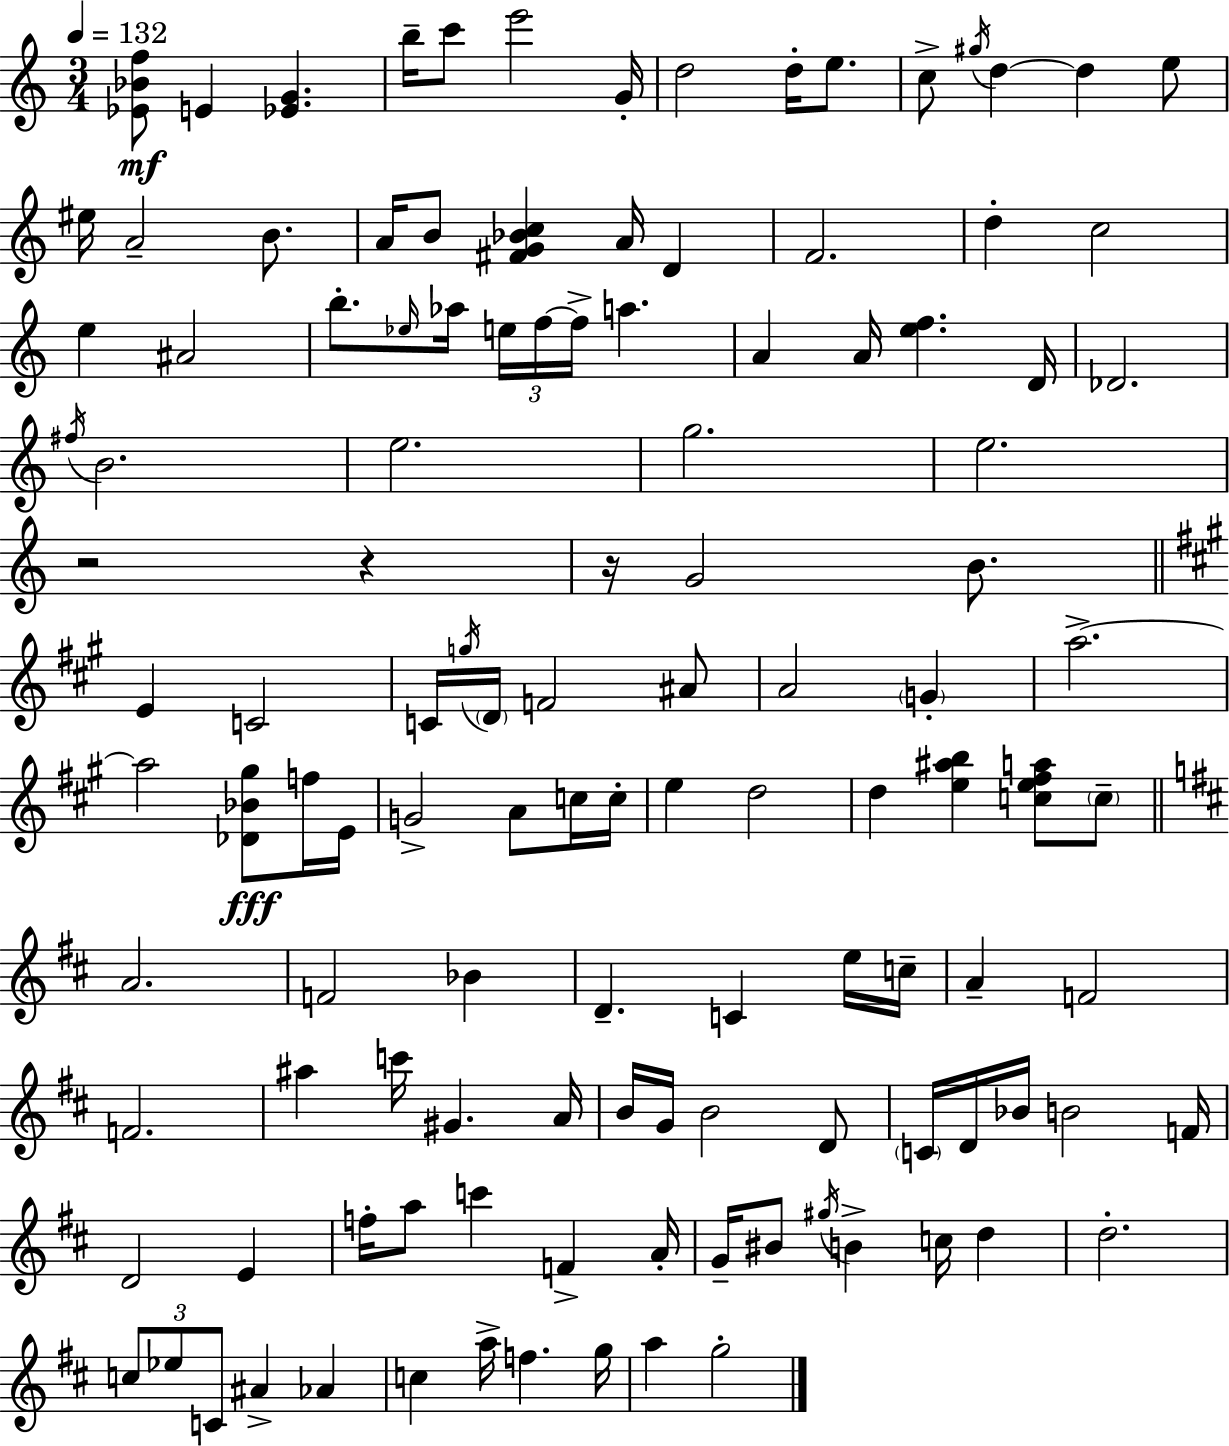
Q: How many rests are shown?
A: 3